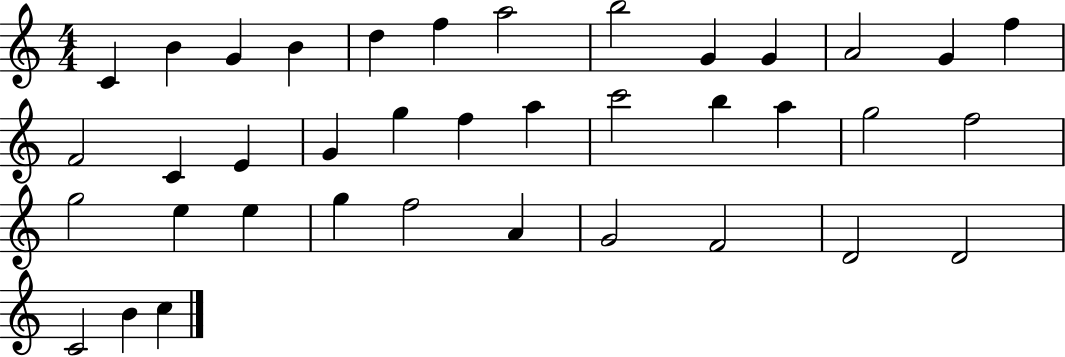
C4/q B4/q G4/q B4/q D5/q F5/q A5/h B5/h G4/q G4/q A4/h G4/q F5/q F4/h C4/q E4/q G4/q G5/q F5/q A5/q C6/h B5/q A5/q G5/h F5/h G5/h E5/q E5/q G5/q F5/h A4/q G4/h F4/h D4/h D4/h C4/h B4/q C5/q